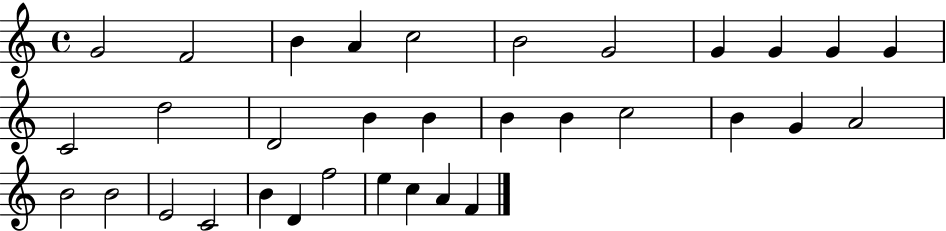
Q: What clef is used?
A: treble